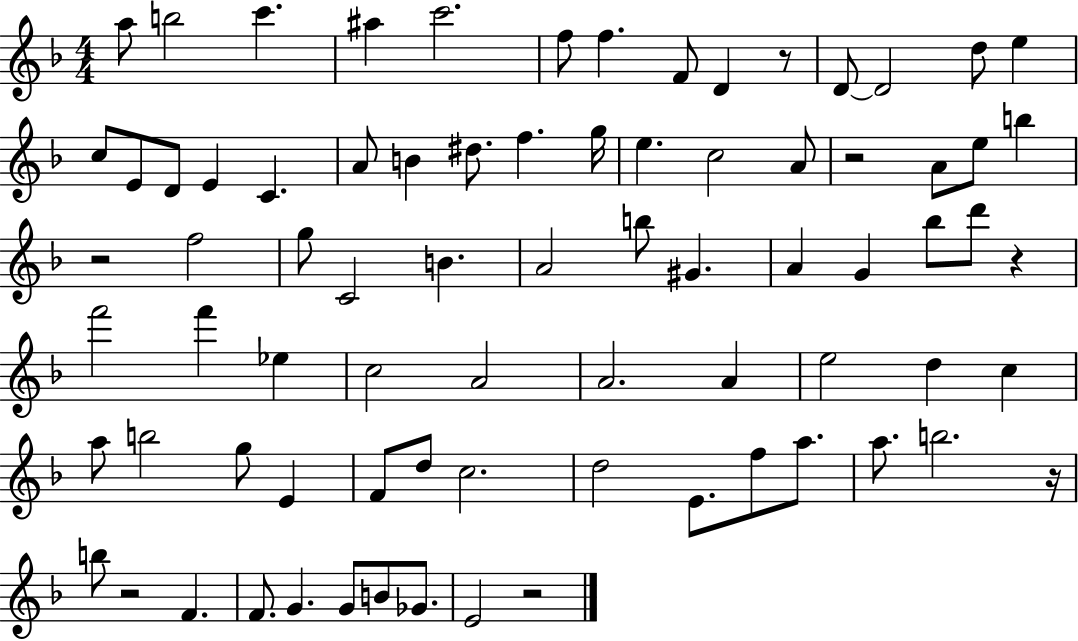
{
  \clef treble
  \numericTimeSignature
  \time 4/4
  \key f \major
  a''8 b''2 c'''4. | ais''4 c'''2. | f''8 f''4. f'8 d'4 r8 | d'8~ d'2 d''8 e''4 | \break c''8 e'8 d'8 e'4 c'4. | a'8 b'4 dis''8. f''4. g''16 | e''4. c''2 a'8 | r2 a'8 e''8 b''4 | \break r2 f''2 | g''8 c'2 b'4. | a'2 b''8 gis'4. | a'4 g'4 bes''8 d'''8 r4 | \break f'''2 f'''4 ees''4 | c''2 a'2 | a'2. a'4 | e''2 d''4 c''4 | \break a''8 b''2 g''8 e'4 | f'8 d''8 c''2. | d''2 e'8. f''8 a''8. | a''8. b''2. r16 | \break b''8 r2 f'4. | f'8. g'4. g'8 b'8 ges'8. | e'2 r2 | \bar "|."
}